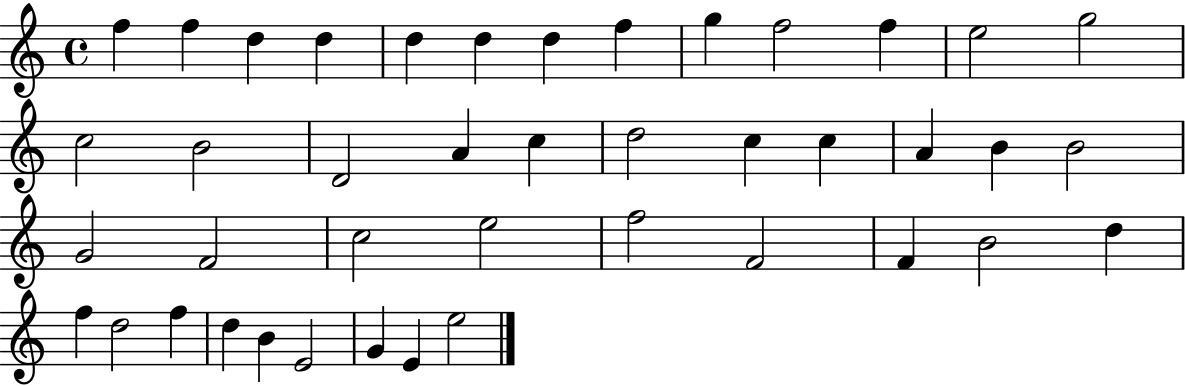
F5/q F5/q D5/q D5/q D5/q D5/q D5/q F5/q G5/q F5/h F5/q E5/h G5/h C5/h B4/h D4/h A4/q C5/q D5/h C5/q C5/q A4/q B4/q B4/h G4/h F4/h C5/h E5/h F5/h F4/h F4/q B4/h D5/q F5/q D5/h F5/q D5/q B4/q E4/h G4/q E4/q E5/h